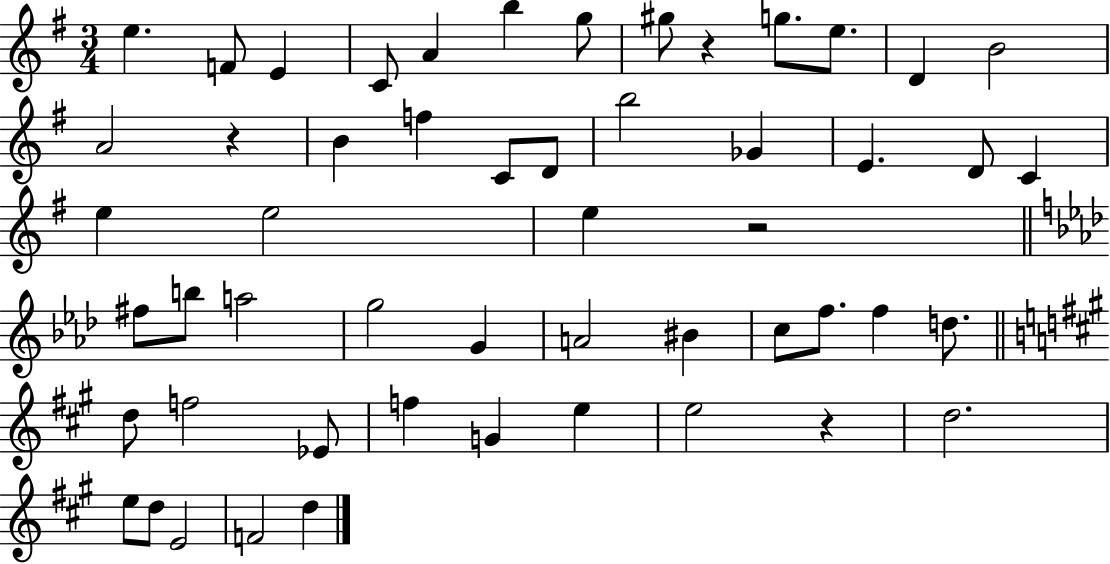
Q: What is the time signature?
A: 3/4